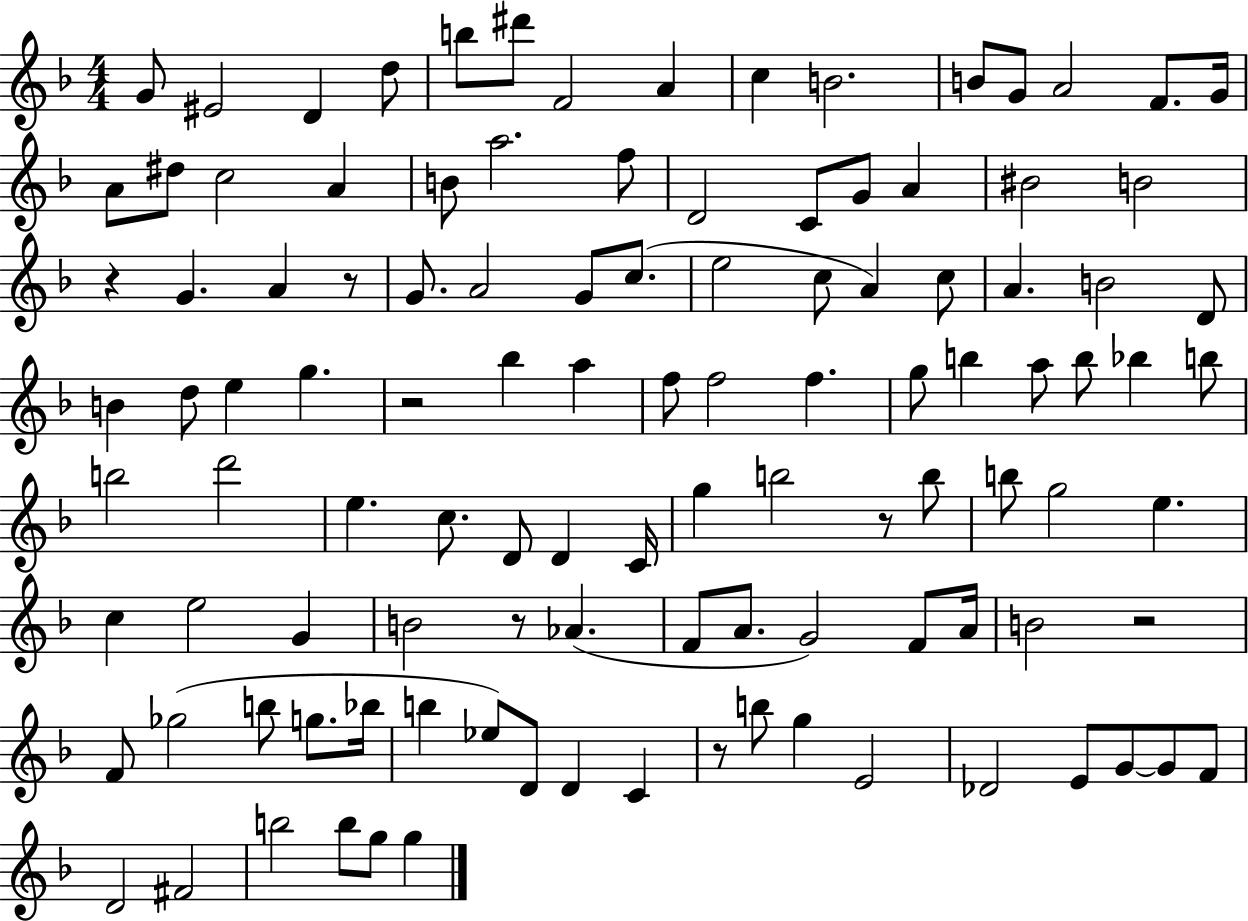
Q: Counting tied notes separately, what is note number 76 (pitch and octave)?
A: A4